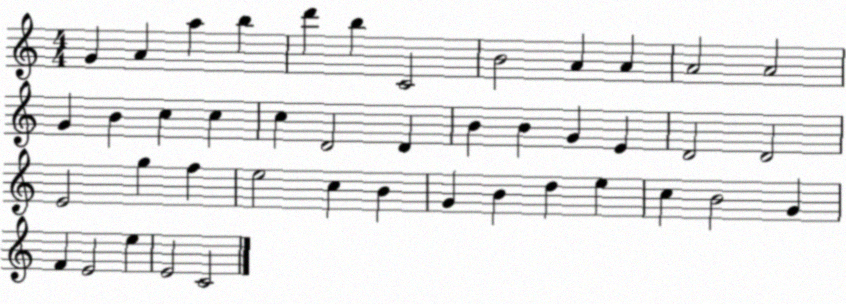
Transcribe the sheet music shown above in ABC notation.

X:1
T:
M:4/4
L:1/8
K:C
G2 A2 a2 b2 | d'2 b2 C4 | B4 A2 A2 | A4 A4 |
G2 B2 c2 c2 | c2 D4 D2 | B2 B2 G2 E2 | D4 D4 |
E4 g2 f2 | e4 c2 B2 | G2 B2 d2 e2 | c2 B4 G2 |
F2 E4 e2 | E4 C4 |]